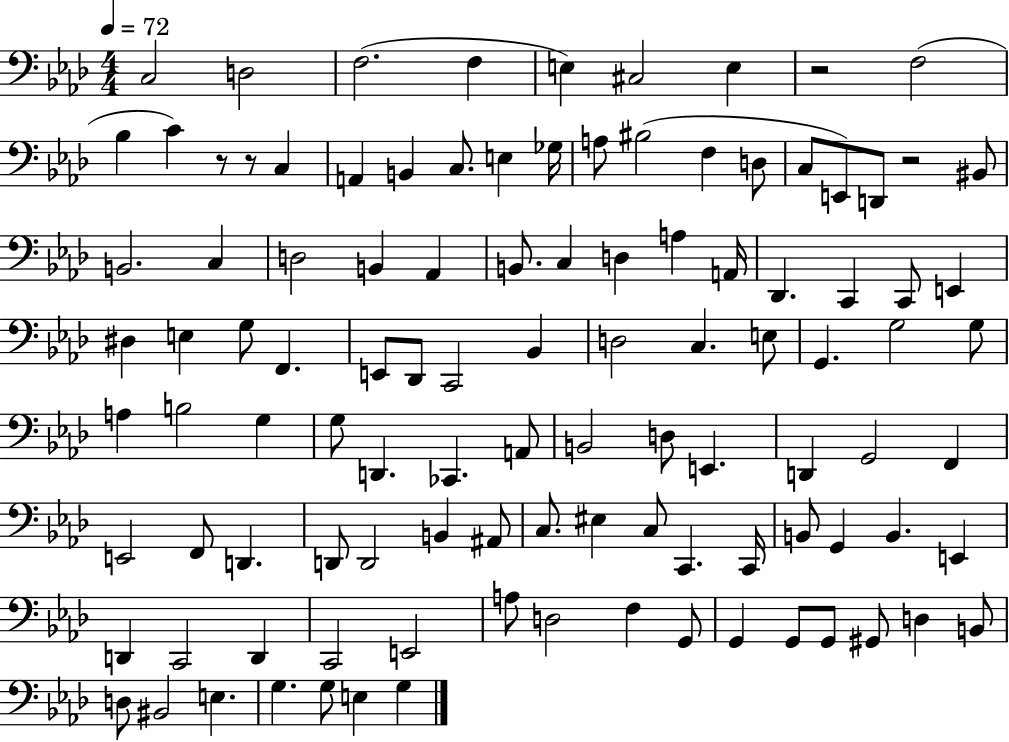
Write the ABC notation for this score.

X:1
T:
M:4/4
L:1/8
Q:1/4=72
K:Ab clef=bass
C,4 =D,4 | (F,6 F,2 | =E,2) ^C,4 =E,2 | z4 (F,4 |
B,2 C2) z z C,2 | =A,,2 =B,,2 C,3/2 =E,2 _G,/2 | =A, (^B,4 F,2 =D, | C, =E,,) =D,, z4 ^B,, |
=B,,6 C,2 | =D,4 =B,,2 A,,2 | =B,,3/2 C,2 =D,2 =A,2 =A,,/2 | D,,3 C,,2 C,, =E,,2 |
^D,2 =E,2 G, F,,3 | =E,, D,, C,,4 B,,2 | =D,4 C,3 =E, | G,,3 G,4 G, |
=A,2 =B,4 G,2 | G, =D,,3 _C,,3 =A,, | =B,,4 =D, =E,,3 | =D,,2 G,,4 F,,2 |
=E,,4 F,, =D,,3 | =D,, =D,,4 =B,,2 ^A,, | C,3/2 ^E,2 C, C,,3 C,,/2 | =B,, G,,2 =B,,3 =E,,2 |
=D,,2 C,,4 =D,,2 | C,,4 =E,,4 | =A, =D,4 F,2 G,, | G,,2 G,, G,, ^G,, =D,2 =B,, |
=D, ^B,,4 =E,3 | G,3 G, =E,2 G,2 |]